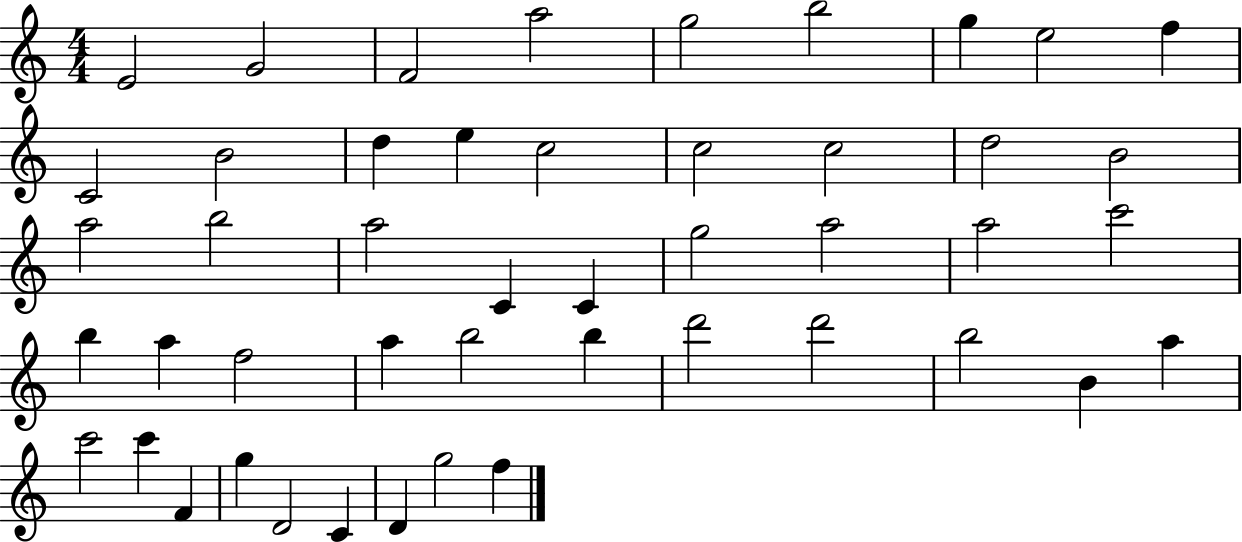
{
  \clef treble
  \numericTimeSignature
  \time 4/4
  \key c \major
  e'2 g'2 | f'2 a''2 | g''2 b''2 | g''4 e''2 f''4 | \break c'2 b'2 | d''4 e''4 c''2 | c''2 c''2 | d''2 b'2 | \break a''2 b''2 | a''2 c'4 c'4 | g''2 a''2 | a''2 c'''2 | \break b''4 a''4 f''2 | a''4 b''2 b''4 | d'''2 d'''2 | b''2 b'4 a''4 | \break c'''2 c'''4 f'4 | g''4 d'2 c'4 | d'4 g''2 f''4 | \bar "|."
}